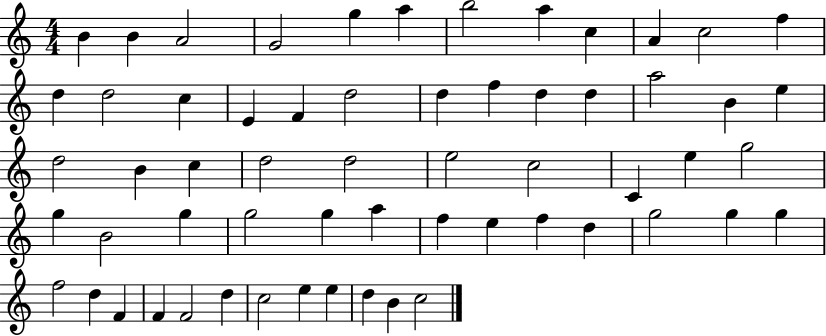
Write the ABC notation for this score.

X:1
T:
M:4/4
L:1/8
K:C
B2 B2 A4 | G4 g2 a2 | b4 a2 c2 | A2 c4 f2 |
d2 d4 c2 | E2 F2 d4 | d2 f2 d2 d2 | a4 B2 e2 |
d4 B2 c2 | d4 d4 | e4 c4 | C2 e2 g4 |
g2 B4 g2 | g4 g2 a2 | f2 e2 f2 d2 | g4 g2 g2 |
f4 d2 F2 | F2 F4 d2 | c4 e2 e2 | d2 B2 c4 |]